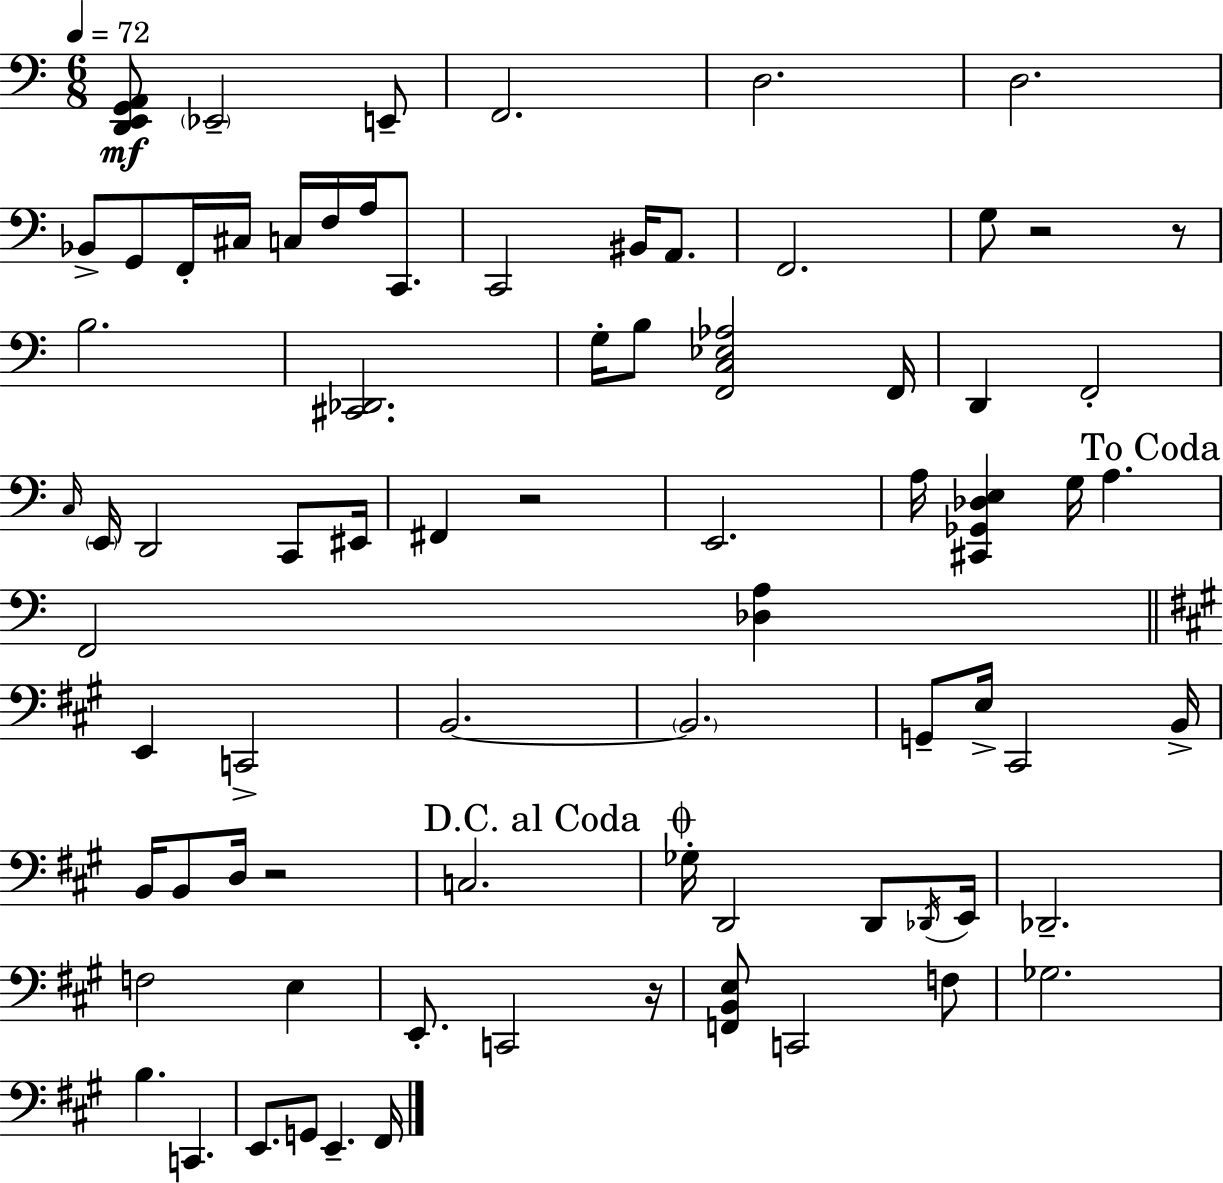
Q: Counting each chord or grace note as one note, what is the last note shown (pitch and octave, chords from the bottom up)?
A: F#2